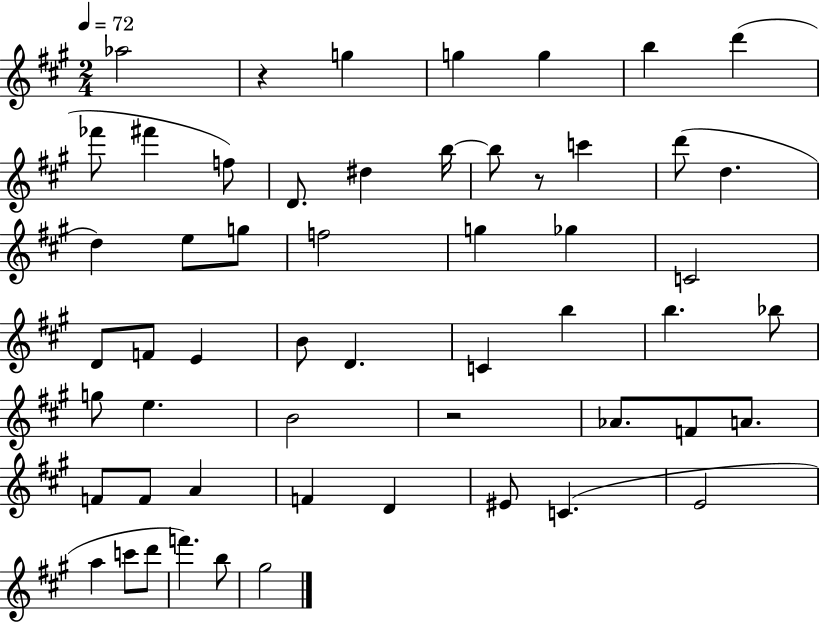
Ab5/h R/q G5/q G5/q G5/q B5/q D6/q Fb6/e F#6/q F5/e D4/e. D#5/q B5/s B5/e R/e C6/q D6/e D5/q. D5/q E5/e G5/e F5/h G5/q Gb5/q C4/h D4/e F4/e E4/q B4/e D4/q. C4/q B5/q B5/q. Bb5/e G5/e E5/q. B4/h R/h Ab4/e. F4/e A4/e. F4/e F4/e A4/q F4/q D4/q E#4/e C4/q. E4/h A5/q C6/e D6/e F6/q. B5/e G#5/h